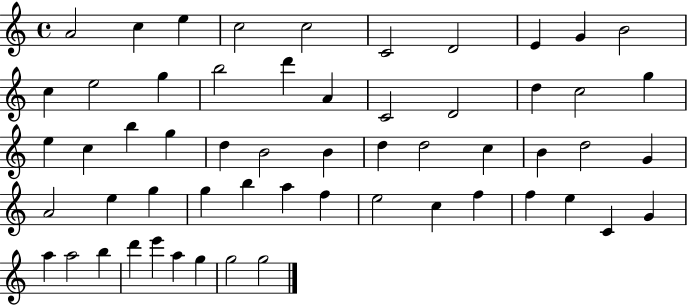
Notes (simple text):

A4/h C5/q E5/q C5/h C5/h C4/h D4/h E4/q G4/q B4/h C5/q E5/h G5/q B5/h D6/q A4/q C4/h D4/h D5/q C5/h G5/q E5/q C5/q B5/q G5/q D5/q B4/h B4/q D5/q D5/h C5/q B4/q D5/h G4/q A4/h E5/q G5/q G5/q B5/q A5/q F5/q E5/h C5/q F5/q F5/q E5/q C4/q G4/q A5/q A5/h B5/q D6/q E6/q A5/q G5/q G5/h G5/h